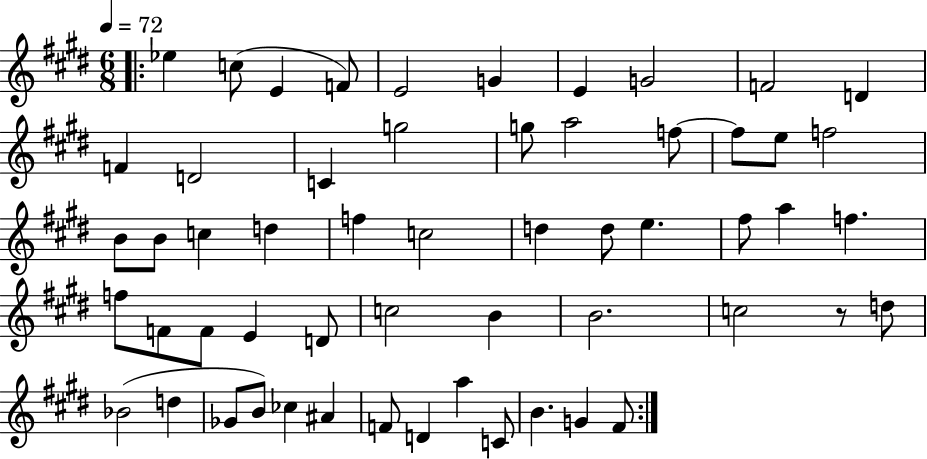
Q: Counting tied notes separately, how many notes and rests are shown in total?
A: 56